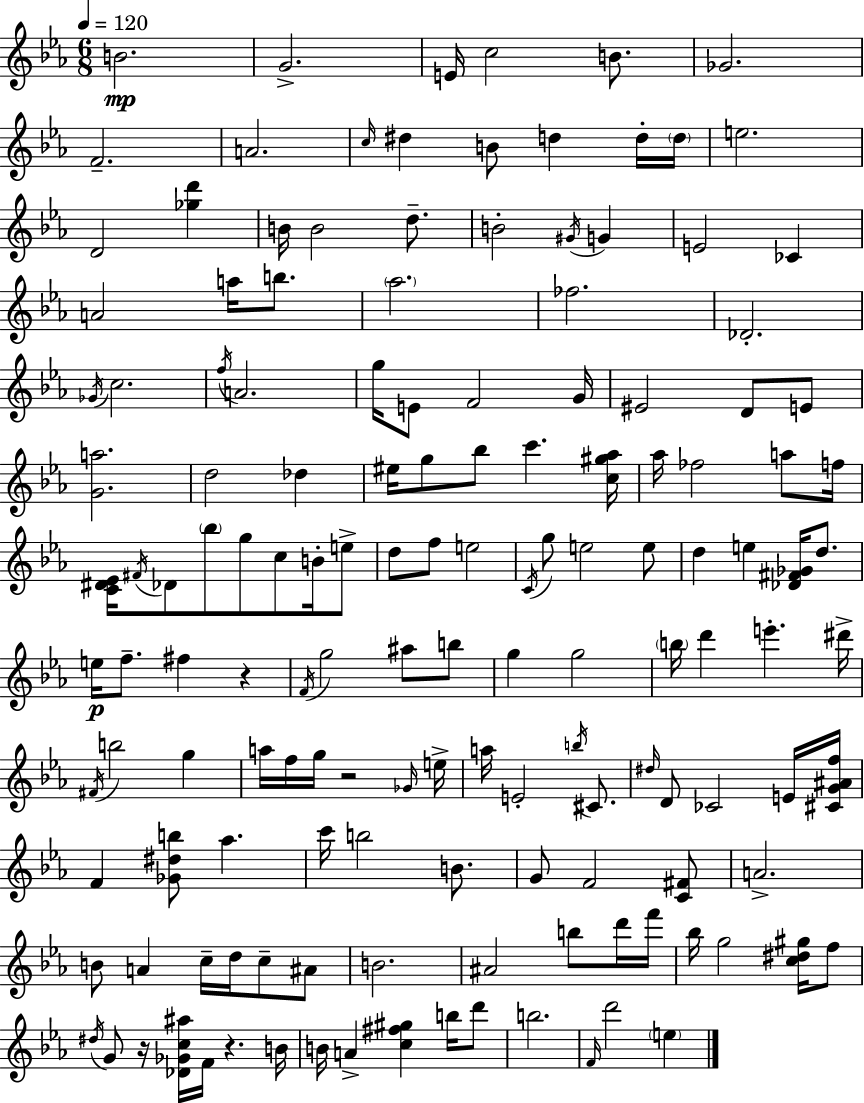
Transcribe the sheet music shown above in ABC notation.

X:1
T:
M:6/8
L:1/8
Q:1/4=120
K:Eb
!mp!=B6 | !accent!G6 | =E/2 c4 =B3/2 | _G6 |
!tenuto!F6 | =A6 | {c/2} ^d2 =B =d2 .=d/2 =d/2 | =e6 |
D4 [_gd']2 | =B/2 =B4 !tenuto!d3/2 | .=B4 {/^G/2} =G2 | =E4 _C2 |
=A4 =a/2 =b3/2 | a6 | _f6 | ._D6 |
{/_G/2} c6 | {/f/2} =A6 | g/2 =E F4 G/2 | ^E4 D =E |
[G=a]6 | d4 _d2 | ^e/2 g b c'3 [c^ga]/2 | a/2 _f4 =a =f/2 |
[C^DE]/2 {/^F/2} _D b g c .=B/2 !accent!=e | d f =e4 | {/C/2} g =e4 =e | d2 =e2 [_D^F_G]/2 =d3/2 |
!p!=e/2 !tenuto!f3/2 ^f2 z2 | {/F/2} g4 ^a =b | g2 g4 | =b/2 d'2 .=e'3 !accent!^d'/2 |
{/^F/2} =b4 g2 | =a/2 f/2 g/2 z4 {_G/2} !accent!=e/2 | =a/2 .=E4 {/=b/2} ^C3/2 | {^d/2} =D _C4 =E/2 [^CG^Af]/2 |
F2 [_G^d=b] a3 | c'/2 =b4 =B3/2 | G F4 [C^F] | !accent!=A6 |
=B =A2 !tenuto!c/2 d/2 !tenuto!c ^A | =B6 | ^A4 =b d'/2 f'/2 | b/2 g4 [c^d^g]/2 f |
{/^d/2} G z/2 [_D_Gc^a]/2 F/2 z3 =B/2 | =B/2 !accent!=A2 [c^f^g]2 =b/2 d' | =b6 | {F/2} d'4 =e2 |]